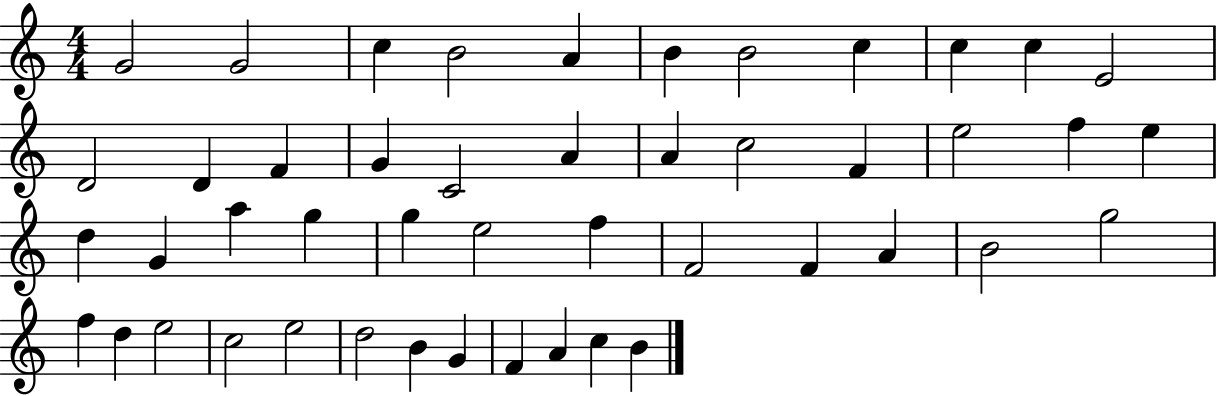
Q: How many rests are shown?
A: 0